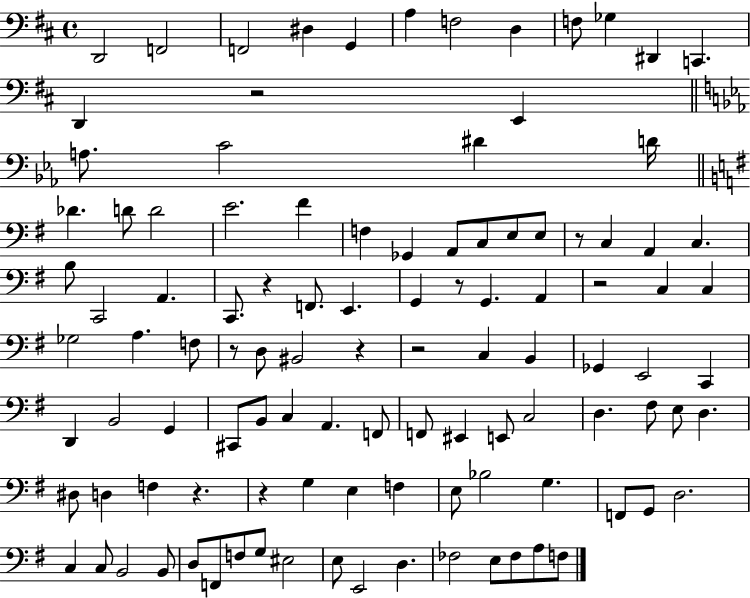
D2/h F2/h F2/h D#3/q G2/q A3/q F3/h D3/q F3/e Gb3/q D#2/q C2/q. D2/q R/h E2/q A3/e. C4/h D#4/q D4/s Db4/q. D4/e D4/h E4/h. F#4/q F3/q Gb2/q A2/e C3/e E3/e E3/e R/e C3/q A2/q C3/q. B3/e C2/h A2/q. C2/e. R/q F2/e. E2/q. G2/q R/e G2/q. A2/q R/h C3/q C3/q Gb3/h A3/q. F3/e R/e D3/e B#2/h R/q R/h C3/q B2/q Gb2/q E2/h C2/q D2/q B2/h G2/q C#2/e B2/e C3/q A2/q. F2/e F2/e E#2/q E2/e C3/h D3/q. F#3/e E3/e D3/q. D#3/e D3/q F3/q R/q. R/q G3/q E3/q F3/q E3/e Bb3/h G3/q. F2/e G2/e D3/h. C3/q C3/e B2/h B2/e D3/e F2/e F3/e G3/e E#3/h E3/e E2/h D3/q. Fb3/h E3/e Fb3/e A3/e F3/e